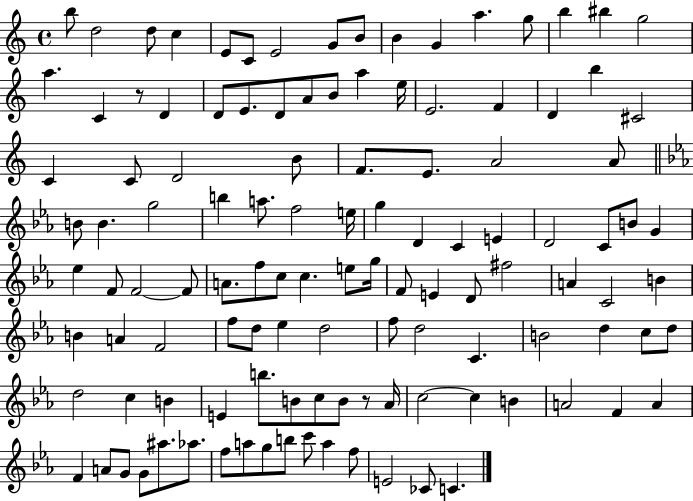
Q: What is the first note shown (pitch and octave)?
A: B5